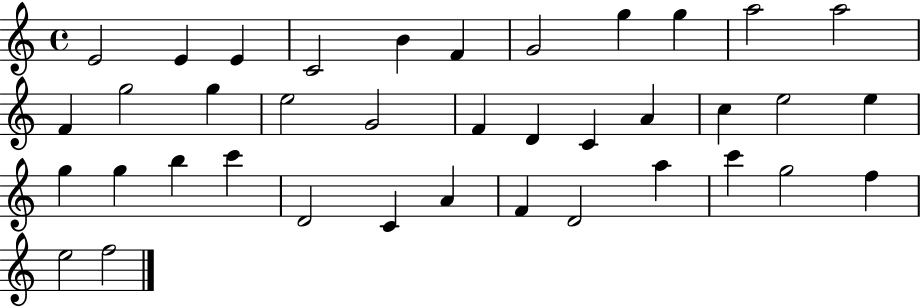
E4/h E4/q E4/q C4/h B4/q F4/q G4/h G5/q G5/q A5/h A5/h F4/q G5/h G5/q E5/h G4/h F4/q D4/q C4/q A4/q C5/q E5/h E5/q G5/q G5/q B5/q C6/q D4/h C4/q A4/q F4/q D4/h A5/q C6/q G5/h F5/q E5/h F5/h